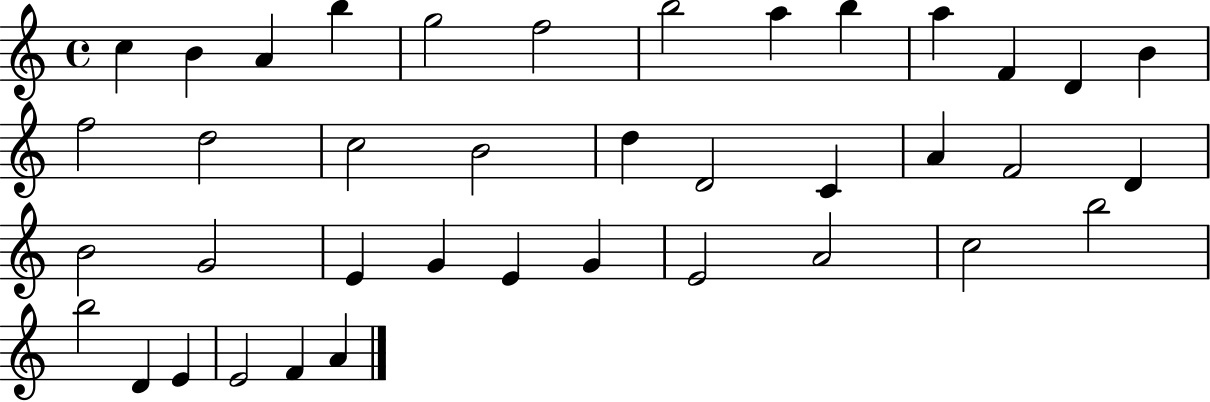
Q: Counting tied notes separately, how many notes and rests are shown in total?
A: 39